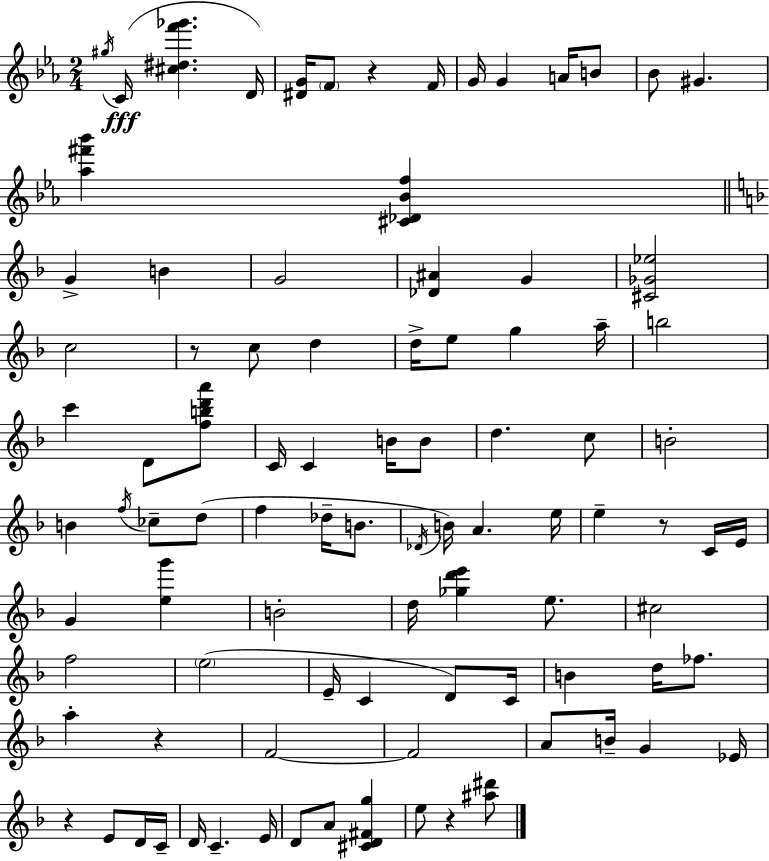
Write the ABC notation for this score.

X:1
T:
M:2/4
L:1/8
K:Cm
{/^g/2} (!fff!C/2 [^c^df'_g']3 =D/2) | [^DG]/2 F z2 F/2 | G/2 G2 =A/2 =B | B ^G3 |
[a^f'b']2 [^C_DB=f]2 ||
K:F
!accent!G2 =B2 | G4 | [_D^A]2 G2 | [^C_G_e]4 |
c4 | z c d2 | !accent!d/2 e g2 !tenuto!a/2 | =b4 |
c'2 D [f=bd'a'] | C/2 C2 =B/2 =B | d3 c | .=B4 |
=B2 {/f/2} !tenuto!_c (d | f2 !tenuto!_d/2 =B3/2 | {/_D/2} =B/2) A3 e/2 | !tenuto!e2 z C/2 E/2 |
G2 [eg']2 | .=B4 | d/2 [_gd'e']2 e3/2 | ^c4 |
f4 | (e4 | !tenuto!E/2 C2 D) C/2 | =B2 d/2 _f3/2 |
.a2 z2 | F4- | F4 | A !tenuto!=B/2 G2 _E/2 |
z2 E D/2 !tenuto!C/2 | D/2 !tenuto!C3 E/2 | D A [^CD^Fg]2 | e z2 [^a^d'] |]